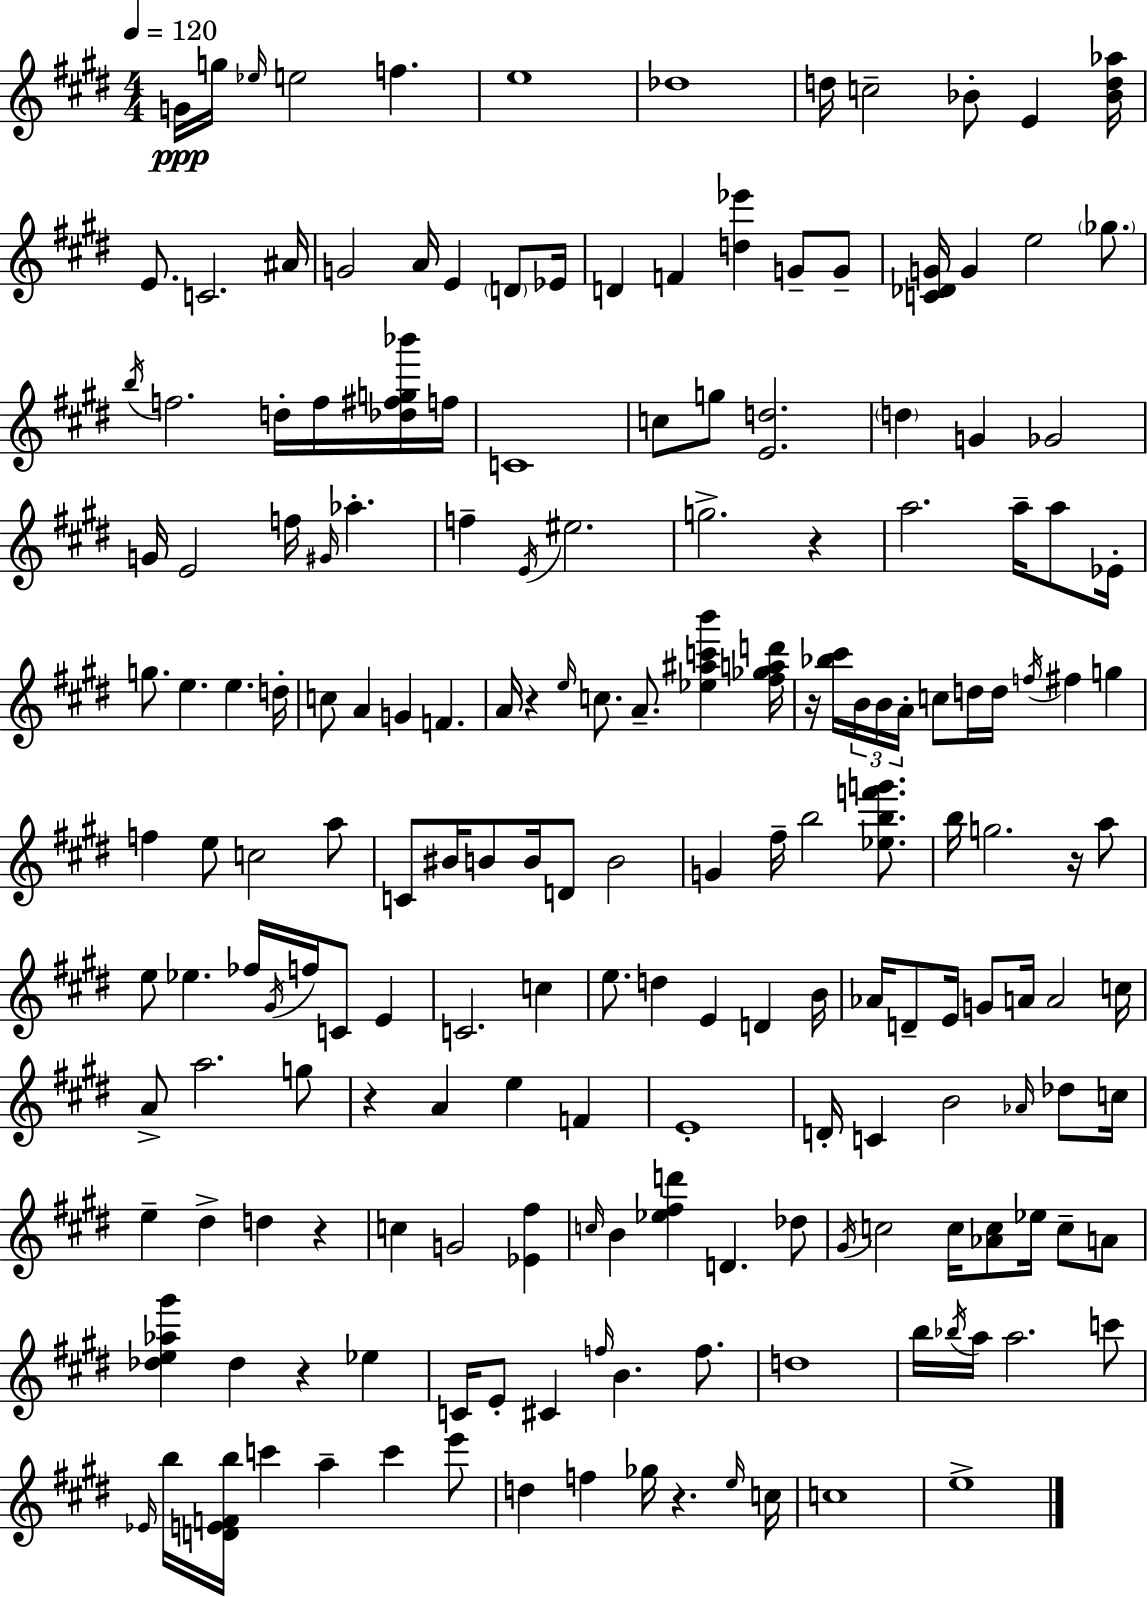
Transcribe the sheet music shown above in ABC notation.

X:1
T:
M:4/4
L:1/8
Q:1/4=120
K:E
!ppp!=G/2 =g/2 {_e/2} =e4 =f3 | e8 | _d8 | =d/2 !tenuto!=c4 ._B E2 [_B=d_a]/2 |
E3/2 =C6 ^A/2 | =G4 A/2 E2 =D _E/2 | =D2 =F2 [=d_e']2 !tenuto!=G !tenuto!=G | [=C_D=G]/2 =G2 e4 _g3/2 |
{/b/2} =f6 .=d/2 =f/2 [_d^f=g_b']/2 =f/2 | =C8 | =c =g [E=d]6 | =d2 =G2 _G4 |
=G/2 E4 =f/2 {^G/2} ._a3 | !tenuto!=f2 {/E/2} ^e6 | !accent!=g6 z2 | a6 !tenuto!a/2 a ._E/2 |
=g3/2 e3 e3 .=d/2 | =c A2 =G2 =F3 | A/2 z2 {e/2} =c3/2 !tenuto!A3/2 [_e^a=c'b']2 [f_g=a=d']/2 | z/2 [_bc']/2 (3=B/2 =B/2 .A/2 =c =d/2 =d/2 {/=f/2} ^f2 =g2 |
=f2 e =c4 a | =C ^B/2 =B =B/2 =D =B4 | =G2 !tenuto!f/2 b4 [_eb=f'=g']3/2 | b/2 =g6 z/2 a |
e _e3 _f/2 {/G/2} =f/2 =C =E2 | =C6 =c2 | e3/2 =d2 E2 =D2 B/2 | _A/2 !tenuto!=D E/2 =G =A/2 =A4 =c/2 |
!accent!A a6 =g | z2 A2 e2 =F2 | .E8 | .=D/2 =C2 B4 {_A/2} _d =c/2 |
!tenuto!e2 !accent!d2 =d2 z2 | =c2 =G4 [_Ef]2 | {=c/2} B2 [_ef=d']2 =D3 _d | {/G/2} =c4 =c/2 [_A=c] _e/2 !tenuto!=c =A |
[_de_ag']2 _d2 z2 _e2 | =C/2 .E ^C2 {=f/2} B3 =f3/2 | =d8 | b/2 {/_b/2} a/2 a6 =c' |
{_E/2} b/2 [=D=E=Fb]/2 =c'2 !tenuto!a2 =c'2 =e' | =d2 =f2 _g/2 z3 {e/2} =c/2 | =c8 | !accent!e8 |]